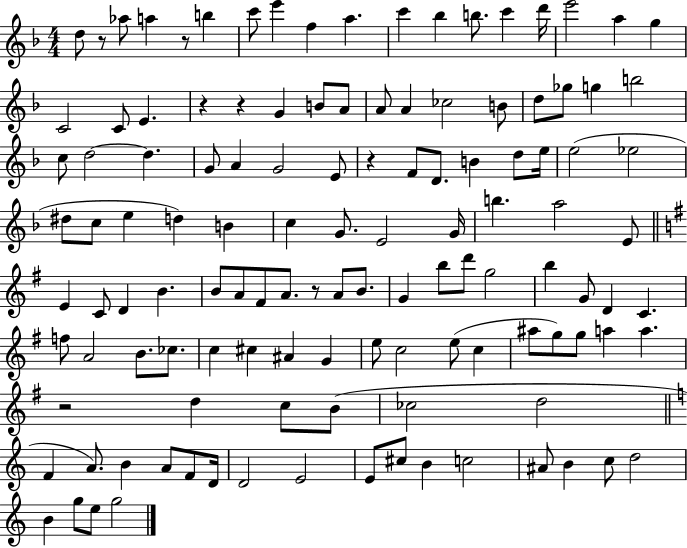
{
  \clef treble
  \numericTimeSignature
  \time 4/4
  \key f \major
  d''8 r8 aes''8 a''4 r8 b''4 | c'''8 e'''4 f''4 a''4. | c'''4 bes''4 b''8. c'''4 d'''16 | e'''2 a''4 g''4 | \break c'2 c'8 e'4. | r4 r4 g'4 b'8 a'8 | a'8 a'4 ces''2 b'8 | d''8 ges''8 g''4 b''2 | \break c''8 d''2~ d''4. | g'8 a'4 g'2 e'8 | r4 f'8 d'8. b'4 d''8 e''16 | e''2( ees''2 | \break dis''8 c''8 e''4 d''4) b'4 | c''4 g'8. e'2 g'16 | b''4. a''2 e'8 | \bar "||" \break \key g \major e'4 c'8 d'4 b'4. | b'8 a'8 fis'8 a'8. r8 a'8 b'8. | g'4 b''8 d'''8 g''2 | b''4 g'8 d'4 c'4. | \break f''8 a'2 b'8. ces''8. | c''4 cis''4 ais'4 g'4 | e''8 c''2 e''8( c''4 | ais''8 g''8) g''8 a''4 a''4. | \break r2 d''4 c''8 b'8( | ces''2 d''2 | \bar "||" \break \key c \major f'4 a'8.) b'4 a'8 f'8 d'16 | d'2 e'2 | e'8 cis''8 b'4 c''2 | ais'8 b'4 c''8 d''2 | \break b'4 g''8 e''8 g''2 | \bar "|."
}